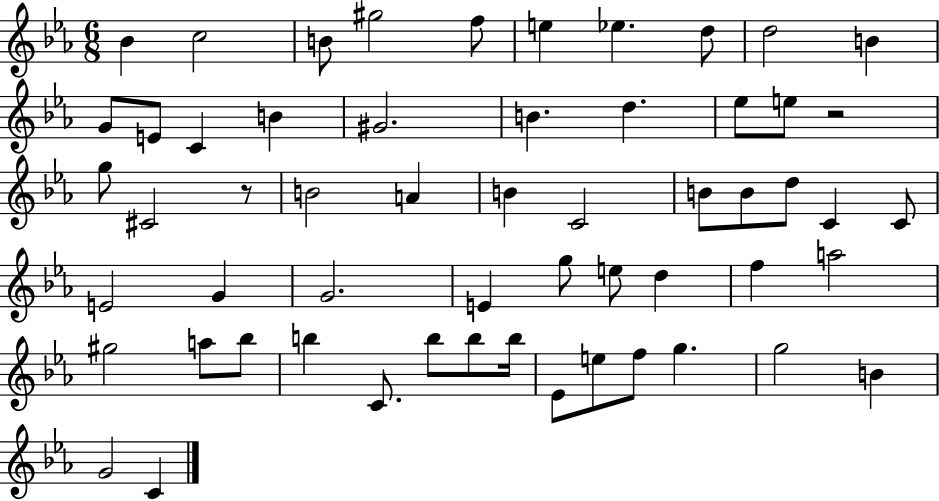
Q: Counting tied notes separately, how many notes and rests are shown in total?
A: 57